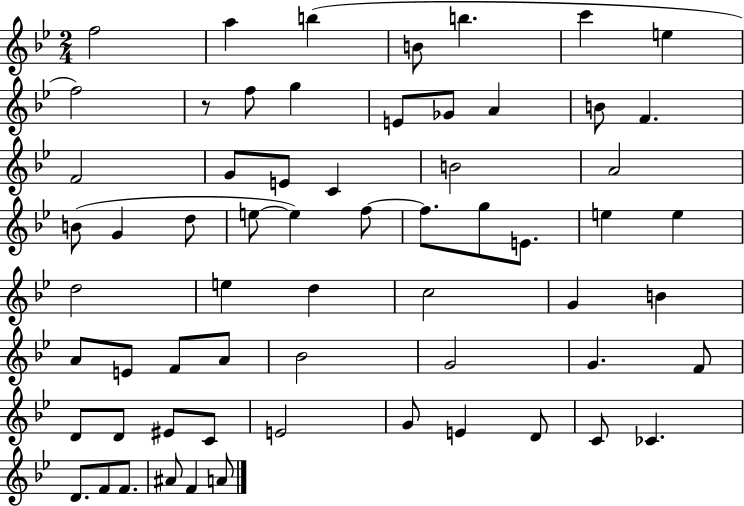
X:1
T:
M:2/4
L:1/8
K:Bb
f4 | a2 (=b2 | =B =b3 | c'2 =e2 |
f4) | z f g2 | =E _G A2 | =B F3 |
F4 | G =E C2 | =B4 | A4 |
(=B G2 d | =e- =e2) f- | f3/2 g =E3/2 | =e2 =e2 |
d4 | =e2 d2 | c4 | G2 =B2 |
A =E F A | B4 | G4 | G3 F |
D D ^E C | =E4 | G =E2 D | C _C3 |
D3/2 F F3/2 | ^A F2 =A |]